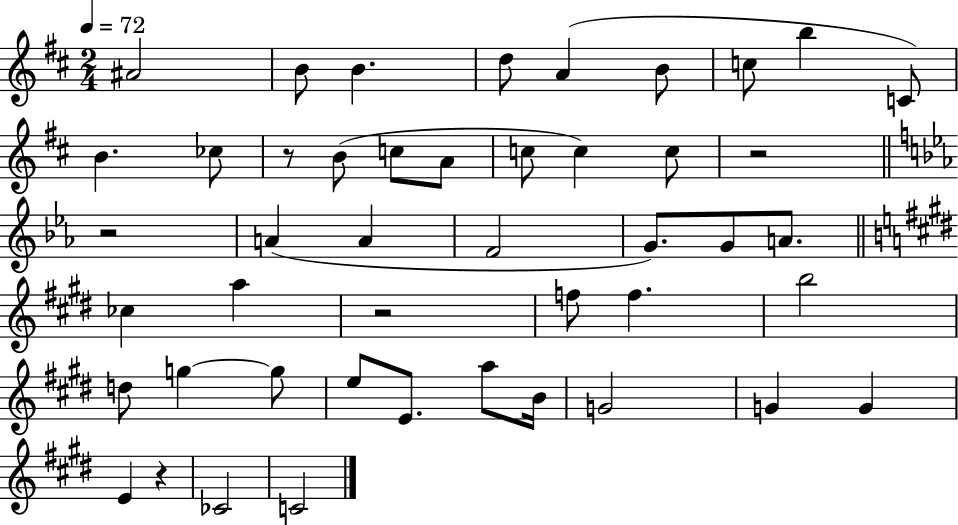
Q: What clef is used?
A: treble